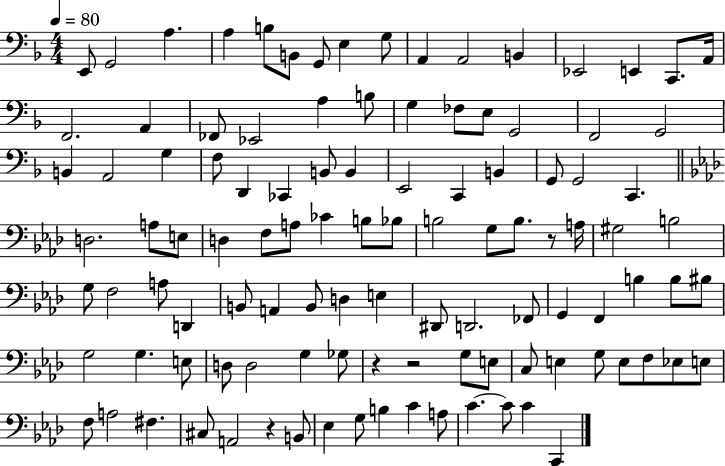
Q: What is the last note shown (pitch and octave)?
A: C2